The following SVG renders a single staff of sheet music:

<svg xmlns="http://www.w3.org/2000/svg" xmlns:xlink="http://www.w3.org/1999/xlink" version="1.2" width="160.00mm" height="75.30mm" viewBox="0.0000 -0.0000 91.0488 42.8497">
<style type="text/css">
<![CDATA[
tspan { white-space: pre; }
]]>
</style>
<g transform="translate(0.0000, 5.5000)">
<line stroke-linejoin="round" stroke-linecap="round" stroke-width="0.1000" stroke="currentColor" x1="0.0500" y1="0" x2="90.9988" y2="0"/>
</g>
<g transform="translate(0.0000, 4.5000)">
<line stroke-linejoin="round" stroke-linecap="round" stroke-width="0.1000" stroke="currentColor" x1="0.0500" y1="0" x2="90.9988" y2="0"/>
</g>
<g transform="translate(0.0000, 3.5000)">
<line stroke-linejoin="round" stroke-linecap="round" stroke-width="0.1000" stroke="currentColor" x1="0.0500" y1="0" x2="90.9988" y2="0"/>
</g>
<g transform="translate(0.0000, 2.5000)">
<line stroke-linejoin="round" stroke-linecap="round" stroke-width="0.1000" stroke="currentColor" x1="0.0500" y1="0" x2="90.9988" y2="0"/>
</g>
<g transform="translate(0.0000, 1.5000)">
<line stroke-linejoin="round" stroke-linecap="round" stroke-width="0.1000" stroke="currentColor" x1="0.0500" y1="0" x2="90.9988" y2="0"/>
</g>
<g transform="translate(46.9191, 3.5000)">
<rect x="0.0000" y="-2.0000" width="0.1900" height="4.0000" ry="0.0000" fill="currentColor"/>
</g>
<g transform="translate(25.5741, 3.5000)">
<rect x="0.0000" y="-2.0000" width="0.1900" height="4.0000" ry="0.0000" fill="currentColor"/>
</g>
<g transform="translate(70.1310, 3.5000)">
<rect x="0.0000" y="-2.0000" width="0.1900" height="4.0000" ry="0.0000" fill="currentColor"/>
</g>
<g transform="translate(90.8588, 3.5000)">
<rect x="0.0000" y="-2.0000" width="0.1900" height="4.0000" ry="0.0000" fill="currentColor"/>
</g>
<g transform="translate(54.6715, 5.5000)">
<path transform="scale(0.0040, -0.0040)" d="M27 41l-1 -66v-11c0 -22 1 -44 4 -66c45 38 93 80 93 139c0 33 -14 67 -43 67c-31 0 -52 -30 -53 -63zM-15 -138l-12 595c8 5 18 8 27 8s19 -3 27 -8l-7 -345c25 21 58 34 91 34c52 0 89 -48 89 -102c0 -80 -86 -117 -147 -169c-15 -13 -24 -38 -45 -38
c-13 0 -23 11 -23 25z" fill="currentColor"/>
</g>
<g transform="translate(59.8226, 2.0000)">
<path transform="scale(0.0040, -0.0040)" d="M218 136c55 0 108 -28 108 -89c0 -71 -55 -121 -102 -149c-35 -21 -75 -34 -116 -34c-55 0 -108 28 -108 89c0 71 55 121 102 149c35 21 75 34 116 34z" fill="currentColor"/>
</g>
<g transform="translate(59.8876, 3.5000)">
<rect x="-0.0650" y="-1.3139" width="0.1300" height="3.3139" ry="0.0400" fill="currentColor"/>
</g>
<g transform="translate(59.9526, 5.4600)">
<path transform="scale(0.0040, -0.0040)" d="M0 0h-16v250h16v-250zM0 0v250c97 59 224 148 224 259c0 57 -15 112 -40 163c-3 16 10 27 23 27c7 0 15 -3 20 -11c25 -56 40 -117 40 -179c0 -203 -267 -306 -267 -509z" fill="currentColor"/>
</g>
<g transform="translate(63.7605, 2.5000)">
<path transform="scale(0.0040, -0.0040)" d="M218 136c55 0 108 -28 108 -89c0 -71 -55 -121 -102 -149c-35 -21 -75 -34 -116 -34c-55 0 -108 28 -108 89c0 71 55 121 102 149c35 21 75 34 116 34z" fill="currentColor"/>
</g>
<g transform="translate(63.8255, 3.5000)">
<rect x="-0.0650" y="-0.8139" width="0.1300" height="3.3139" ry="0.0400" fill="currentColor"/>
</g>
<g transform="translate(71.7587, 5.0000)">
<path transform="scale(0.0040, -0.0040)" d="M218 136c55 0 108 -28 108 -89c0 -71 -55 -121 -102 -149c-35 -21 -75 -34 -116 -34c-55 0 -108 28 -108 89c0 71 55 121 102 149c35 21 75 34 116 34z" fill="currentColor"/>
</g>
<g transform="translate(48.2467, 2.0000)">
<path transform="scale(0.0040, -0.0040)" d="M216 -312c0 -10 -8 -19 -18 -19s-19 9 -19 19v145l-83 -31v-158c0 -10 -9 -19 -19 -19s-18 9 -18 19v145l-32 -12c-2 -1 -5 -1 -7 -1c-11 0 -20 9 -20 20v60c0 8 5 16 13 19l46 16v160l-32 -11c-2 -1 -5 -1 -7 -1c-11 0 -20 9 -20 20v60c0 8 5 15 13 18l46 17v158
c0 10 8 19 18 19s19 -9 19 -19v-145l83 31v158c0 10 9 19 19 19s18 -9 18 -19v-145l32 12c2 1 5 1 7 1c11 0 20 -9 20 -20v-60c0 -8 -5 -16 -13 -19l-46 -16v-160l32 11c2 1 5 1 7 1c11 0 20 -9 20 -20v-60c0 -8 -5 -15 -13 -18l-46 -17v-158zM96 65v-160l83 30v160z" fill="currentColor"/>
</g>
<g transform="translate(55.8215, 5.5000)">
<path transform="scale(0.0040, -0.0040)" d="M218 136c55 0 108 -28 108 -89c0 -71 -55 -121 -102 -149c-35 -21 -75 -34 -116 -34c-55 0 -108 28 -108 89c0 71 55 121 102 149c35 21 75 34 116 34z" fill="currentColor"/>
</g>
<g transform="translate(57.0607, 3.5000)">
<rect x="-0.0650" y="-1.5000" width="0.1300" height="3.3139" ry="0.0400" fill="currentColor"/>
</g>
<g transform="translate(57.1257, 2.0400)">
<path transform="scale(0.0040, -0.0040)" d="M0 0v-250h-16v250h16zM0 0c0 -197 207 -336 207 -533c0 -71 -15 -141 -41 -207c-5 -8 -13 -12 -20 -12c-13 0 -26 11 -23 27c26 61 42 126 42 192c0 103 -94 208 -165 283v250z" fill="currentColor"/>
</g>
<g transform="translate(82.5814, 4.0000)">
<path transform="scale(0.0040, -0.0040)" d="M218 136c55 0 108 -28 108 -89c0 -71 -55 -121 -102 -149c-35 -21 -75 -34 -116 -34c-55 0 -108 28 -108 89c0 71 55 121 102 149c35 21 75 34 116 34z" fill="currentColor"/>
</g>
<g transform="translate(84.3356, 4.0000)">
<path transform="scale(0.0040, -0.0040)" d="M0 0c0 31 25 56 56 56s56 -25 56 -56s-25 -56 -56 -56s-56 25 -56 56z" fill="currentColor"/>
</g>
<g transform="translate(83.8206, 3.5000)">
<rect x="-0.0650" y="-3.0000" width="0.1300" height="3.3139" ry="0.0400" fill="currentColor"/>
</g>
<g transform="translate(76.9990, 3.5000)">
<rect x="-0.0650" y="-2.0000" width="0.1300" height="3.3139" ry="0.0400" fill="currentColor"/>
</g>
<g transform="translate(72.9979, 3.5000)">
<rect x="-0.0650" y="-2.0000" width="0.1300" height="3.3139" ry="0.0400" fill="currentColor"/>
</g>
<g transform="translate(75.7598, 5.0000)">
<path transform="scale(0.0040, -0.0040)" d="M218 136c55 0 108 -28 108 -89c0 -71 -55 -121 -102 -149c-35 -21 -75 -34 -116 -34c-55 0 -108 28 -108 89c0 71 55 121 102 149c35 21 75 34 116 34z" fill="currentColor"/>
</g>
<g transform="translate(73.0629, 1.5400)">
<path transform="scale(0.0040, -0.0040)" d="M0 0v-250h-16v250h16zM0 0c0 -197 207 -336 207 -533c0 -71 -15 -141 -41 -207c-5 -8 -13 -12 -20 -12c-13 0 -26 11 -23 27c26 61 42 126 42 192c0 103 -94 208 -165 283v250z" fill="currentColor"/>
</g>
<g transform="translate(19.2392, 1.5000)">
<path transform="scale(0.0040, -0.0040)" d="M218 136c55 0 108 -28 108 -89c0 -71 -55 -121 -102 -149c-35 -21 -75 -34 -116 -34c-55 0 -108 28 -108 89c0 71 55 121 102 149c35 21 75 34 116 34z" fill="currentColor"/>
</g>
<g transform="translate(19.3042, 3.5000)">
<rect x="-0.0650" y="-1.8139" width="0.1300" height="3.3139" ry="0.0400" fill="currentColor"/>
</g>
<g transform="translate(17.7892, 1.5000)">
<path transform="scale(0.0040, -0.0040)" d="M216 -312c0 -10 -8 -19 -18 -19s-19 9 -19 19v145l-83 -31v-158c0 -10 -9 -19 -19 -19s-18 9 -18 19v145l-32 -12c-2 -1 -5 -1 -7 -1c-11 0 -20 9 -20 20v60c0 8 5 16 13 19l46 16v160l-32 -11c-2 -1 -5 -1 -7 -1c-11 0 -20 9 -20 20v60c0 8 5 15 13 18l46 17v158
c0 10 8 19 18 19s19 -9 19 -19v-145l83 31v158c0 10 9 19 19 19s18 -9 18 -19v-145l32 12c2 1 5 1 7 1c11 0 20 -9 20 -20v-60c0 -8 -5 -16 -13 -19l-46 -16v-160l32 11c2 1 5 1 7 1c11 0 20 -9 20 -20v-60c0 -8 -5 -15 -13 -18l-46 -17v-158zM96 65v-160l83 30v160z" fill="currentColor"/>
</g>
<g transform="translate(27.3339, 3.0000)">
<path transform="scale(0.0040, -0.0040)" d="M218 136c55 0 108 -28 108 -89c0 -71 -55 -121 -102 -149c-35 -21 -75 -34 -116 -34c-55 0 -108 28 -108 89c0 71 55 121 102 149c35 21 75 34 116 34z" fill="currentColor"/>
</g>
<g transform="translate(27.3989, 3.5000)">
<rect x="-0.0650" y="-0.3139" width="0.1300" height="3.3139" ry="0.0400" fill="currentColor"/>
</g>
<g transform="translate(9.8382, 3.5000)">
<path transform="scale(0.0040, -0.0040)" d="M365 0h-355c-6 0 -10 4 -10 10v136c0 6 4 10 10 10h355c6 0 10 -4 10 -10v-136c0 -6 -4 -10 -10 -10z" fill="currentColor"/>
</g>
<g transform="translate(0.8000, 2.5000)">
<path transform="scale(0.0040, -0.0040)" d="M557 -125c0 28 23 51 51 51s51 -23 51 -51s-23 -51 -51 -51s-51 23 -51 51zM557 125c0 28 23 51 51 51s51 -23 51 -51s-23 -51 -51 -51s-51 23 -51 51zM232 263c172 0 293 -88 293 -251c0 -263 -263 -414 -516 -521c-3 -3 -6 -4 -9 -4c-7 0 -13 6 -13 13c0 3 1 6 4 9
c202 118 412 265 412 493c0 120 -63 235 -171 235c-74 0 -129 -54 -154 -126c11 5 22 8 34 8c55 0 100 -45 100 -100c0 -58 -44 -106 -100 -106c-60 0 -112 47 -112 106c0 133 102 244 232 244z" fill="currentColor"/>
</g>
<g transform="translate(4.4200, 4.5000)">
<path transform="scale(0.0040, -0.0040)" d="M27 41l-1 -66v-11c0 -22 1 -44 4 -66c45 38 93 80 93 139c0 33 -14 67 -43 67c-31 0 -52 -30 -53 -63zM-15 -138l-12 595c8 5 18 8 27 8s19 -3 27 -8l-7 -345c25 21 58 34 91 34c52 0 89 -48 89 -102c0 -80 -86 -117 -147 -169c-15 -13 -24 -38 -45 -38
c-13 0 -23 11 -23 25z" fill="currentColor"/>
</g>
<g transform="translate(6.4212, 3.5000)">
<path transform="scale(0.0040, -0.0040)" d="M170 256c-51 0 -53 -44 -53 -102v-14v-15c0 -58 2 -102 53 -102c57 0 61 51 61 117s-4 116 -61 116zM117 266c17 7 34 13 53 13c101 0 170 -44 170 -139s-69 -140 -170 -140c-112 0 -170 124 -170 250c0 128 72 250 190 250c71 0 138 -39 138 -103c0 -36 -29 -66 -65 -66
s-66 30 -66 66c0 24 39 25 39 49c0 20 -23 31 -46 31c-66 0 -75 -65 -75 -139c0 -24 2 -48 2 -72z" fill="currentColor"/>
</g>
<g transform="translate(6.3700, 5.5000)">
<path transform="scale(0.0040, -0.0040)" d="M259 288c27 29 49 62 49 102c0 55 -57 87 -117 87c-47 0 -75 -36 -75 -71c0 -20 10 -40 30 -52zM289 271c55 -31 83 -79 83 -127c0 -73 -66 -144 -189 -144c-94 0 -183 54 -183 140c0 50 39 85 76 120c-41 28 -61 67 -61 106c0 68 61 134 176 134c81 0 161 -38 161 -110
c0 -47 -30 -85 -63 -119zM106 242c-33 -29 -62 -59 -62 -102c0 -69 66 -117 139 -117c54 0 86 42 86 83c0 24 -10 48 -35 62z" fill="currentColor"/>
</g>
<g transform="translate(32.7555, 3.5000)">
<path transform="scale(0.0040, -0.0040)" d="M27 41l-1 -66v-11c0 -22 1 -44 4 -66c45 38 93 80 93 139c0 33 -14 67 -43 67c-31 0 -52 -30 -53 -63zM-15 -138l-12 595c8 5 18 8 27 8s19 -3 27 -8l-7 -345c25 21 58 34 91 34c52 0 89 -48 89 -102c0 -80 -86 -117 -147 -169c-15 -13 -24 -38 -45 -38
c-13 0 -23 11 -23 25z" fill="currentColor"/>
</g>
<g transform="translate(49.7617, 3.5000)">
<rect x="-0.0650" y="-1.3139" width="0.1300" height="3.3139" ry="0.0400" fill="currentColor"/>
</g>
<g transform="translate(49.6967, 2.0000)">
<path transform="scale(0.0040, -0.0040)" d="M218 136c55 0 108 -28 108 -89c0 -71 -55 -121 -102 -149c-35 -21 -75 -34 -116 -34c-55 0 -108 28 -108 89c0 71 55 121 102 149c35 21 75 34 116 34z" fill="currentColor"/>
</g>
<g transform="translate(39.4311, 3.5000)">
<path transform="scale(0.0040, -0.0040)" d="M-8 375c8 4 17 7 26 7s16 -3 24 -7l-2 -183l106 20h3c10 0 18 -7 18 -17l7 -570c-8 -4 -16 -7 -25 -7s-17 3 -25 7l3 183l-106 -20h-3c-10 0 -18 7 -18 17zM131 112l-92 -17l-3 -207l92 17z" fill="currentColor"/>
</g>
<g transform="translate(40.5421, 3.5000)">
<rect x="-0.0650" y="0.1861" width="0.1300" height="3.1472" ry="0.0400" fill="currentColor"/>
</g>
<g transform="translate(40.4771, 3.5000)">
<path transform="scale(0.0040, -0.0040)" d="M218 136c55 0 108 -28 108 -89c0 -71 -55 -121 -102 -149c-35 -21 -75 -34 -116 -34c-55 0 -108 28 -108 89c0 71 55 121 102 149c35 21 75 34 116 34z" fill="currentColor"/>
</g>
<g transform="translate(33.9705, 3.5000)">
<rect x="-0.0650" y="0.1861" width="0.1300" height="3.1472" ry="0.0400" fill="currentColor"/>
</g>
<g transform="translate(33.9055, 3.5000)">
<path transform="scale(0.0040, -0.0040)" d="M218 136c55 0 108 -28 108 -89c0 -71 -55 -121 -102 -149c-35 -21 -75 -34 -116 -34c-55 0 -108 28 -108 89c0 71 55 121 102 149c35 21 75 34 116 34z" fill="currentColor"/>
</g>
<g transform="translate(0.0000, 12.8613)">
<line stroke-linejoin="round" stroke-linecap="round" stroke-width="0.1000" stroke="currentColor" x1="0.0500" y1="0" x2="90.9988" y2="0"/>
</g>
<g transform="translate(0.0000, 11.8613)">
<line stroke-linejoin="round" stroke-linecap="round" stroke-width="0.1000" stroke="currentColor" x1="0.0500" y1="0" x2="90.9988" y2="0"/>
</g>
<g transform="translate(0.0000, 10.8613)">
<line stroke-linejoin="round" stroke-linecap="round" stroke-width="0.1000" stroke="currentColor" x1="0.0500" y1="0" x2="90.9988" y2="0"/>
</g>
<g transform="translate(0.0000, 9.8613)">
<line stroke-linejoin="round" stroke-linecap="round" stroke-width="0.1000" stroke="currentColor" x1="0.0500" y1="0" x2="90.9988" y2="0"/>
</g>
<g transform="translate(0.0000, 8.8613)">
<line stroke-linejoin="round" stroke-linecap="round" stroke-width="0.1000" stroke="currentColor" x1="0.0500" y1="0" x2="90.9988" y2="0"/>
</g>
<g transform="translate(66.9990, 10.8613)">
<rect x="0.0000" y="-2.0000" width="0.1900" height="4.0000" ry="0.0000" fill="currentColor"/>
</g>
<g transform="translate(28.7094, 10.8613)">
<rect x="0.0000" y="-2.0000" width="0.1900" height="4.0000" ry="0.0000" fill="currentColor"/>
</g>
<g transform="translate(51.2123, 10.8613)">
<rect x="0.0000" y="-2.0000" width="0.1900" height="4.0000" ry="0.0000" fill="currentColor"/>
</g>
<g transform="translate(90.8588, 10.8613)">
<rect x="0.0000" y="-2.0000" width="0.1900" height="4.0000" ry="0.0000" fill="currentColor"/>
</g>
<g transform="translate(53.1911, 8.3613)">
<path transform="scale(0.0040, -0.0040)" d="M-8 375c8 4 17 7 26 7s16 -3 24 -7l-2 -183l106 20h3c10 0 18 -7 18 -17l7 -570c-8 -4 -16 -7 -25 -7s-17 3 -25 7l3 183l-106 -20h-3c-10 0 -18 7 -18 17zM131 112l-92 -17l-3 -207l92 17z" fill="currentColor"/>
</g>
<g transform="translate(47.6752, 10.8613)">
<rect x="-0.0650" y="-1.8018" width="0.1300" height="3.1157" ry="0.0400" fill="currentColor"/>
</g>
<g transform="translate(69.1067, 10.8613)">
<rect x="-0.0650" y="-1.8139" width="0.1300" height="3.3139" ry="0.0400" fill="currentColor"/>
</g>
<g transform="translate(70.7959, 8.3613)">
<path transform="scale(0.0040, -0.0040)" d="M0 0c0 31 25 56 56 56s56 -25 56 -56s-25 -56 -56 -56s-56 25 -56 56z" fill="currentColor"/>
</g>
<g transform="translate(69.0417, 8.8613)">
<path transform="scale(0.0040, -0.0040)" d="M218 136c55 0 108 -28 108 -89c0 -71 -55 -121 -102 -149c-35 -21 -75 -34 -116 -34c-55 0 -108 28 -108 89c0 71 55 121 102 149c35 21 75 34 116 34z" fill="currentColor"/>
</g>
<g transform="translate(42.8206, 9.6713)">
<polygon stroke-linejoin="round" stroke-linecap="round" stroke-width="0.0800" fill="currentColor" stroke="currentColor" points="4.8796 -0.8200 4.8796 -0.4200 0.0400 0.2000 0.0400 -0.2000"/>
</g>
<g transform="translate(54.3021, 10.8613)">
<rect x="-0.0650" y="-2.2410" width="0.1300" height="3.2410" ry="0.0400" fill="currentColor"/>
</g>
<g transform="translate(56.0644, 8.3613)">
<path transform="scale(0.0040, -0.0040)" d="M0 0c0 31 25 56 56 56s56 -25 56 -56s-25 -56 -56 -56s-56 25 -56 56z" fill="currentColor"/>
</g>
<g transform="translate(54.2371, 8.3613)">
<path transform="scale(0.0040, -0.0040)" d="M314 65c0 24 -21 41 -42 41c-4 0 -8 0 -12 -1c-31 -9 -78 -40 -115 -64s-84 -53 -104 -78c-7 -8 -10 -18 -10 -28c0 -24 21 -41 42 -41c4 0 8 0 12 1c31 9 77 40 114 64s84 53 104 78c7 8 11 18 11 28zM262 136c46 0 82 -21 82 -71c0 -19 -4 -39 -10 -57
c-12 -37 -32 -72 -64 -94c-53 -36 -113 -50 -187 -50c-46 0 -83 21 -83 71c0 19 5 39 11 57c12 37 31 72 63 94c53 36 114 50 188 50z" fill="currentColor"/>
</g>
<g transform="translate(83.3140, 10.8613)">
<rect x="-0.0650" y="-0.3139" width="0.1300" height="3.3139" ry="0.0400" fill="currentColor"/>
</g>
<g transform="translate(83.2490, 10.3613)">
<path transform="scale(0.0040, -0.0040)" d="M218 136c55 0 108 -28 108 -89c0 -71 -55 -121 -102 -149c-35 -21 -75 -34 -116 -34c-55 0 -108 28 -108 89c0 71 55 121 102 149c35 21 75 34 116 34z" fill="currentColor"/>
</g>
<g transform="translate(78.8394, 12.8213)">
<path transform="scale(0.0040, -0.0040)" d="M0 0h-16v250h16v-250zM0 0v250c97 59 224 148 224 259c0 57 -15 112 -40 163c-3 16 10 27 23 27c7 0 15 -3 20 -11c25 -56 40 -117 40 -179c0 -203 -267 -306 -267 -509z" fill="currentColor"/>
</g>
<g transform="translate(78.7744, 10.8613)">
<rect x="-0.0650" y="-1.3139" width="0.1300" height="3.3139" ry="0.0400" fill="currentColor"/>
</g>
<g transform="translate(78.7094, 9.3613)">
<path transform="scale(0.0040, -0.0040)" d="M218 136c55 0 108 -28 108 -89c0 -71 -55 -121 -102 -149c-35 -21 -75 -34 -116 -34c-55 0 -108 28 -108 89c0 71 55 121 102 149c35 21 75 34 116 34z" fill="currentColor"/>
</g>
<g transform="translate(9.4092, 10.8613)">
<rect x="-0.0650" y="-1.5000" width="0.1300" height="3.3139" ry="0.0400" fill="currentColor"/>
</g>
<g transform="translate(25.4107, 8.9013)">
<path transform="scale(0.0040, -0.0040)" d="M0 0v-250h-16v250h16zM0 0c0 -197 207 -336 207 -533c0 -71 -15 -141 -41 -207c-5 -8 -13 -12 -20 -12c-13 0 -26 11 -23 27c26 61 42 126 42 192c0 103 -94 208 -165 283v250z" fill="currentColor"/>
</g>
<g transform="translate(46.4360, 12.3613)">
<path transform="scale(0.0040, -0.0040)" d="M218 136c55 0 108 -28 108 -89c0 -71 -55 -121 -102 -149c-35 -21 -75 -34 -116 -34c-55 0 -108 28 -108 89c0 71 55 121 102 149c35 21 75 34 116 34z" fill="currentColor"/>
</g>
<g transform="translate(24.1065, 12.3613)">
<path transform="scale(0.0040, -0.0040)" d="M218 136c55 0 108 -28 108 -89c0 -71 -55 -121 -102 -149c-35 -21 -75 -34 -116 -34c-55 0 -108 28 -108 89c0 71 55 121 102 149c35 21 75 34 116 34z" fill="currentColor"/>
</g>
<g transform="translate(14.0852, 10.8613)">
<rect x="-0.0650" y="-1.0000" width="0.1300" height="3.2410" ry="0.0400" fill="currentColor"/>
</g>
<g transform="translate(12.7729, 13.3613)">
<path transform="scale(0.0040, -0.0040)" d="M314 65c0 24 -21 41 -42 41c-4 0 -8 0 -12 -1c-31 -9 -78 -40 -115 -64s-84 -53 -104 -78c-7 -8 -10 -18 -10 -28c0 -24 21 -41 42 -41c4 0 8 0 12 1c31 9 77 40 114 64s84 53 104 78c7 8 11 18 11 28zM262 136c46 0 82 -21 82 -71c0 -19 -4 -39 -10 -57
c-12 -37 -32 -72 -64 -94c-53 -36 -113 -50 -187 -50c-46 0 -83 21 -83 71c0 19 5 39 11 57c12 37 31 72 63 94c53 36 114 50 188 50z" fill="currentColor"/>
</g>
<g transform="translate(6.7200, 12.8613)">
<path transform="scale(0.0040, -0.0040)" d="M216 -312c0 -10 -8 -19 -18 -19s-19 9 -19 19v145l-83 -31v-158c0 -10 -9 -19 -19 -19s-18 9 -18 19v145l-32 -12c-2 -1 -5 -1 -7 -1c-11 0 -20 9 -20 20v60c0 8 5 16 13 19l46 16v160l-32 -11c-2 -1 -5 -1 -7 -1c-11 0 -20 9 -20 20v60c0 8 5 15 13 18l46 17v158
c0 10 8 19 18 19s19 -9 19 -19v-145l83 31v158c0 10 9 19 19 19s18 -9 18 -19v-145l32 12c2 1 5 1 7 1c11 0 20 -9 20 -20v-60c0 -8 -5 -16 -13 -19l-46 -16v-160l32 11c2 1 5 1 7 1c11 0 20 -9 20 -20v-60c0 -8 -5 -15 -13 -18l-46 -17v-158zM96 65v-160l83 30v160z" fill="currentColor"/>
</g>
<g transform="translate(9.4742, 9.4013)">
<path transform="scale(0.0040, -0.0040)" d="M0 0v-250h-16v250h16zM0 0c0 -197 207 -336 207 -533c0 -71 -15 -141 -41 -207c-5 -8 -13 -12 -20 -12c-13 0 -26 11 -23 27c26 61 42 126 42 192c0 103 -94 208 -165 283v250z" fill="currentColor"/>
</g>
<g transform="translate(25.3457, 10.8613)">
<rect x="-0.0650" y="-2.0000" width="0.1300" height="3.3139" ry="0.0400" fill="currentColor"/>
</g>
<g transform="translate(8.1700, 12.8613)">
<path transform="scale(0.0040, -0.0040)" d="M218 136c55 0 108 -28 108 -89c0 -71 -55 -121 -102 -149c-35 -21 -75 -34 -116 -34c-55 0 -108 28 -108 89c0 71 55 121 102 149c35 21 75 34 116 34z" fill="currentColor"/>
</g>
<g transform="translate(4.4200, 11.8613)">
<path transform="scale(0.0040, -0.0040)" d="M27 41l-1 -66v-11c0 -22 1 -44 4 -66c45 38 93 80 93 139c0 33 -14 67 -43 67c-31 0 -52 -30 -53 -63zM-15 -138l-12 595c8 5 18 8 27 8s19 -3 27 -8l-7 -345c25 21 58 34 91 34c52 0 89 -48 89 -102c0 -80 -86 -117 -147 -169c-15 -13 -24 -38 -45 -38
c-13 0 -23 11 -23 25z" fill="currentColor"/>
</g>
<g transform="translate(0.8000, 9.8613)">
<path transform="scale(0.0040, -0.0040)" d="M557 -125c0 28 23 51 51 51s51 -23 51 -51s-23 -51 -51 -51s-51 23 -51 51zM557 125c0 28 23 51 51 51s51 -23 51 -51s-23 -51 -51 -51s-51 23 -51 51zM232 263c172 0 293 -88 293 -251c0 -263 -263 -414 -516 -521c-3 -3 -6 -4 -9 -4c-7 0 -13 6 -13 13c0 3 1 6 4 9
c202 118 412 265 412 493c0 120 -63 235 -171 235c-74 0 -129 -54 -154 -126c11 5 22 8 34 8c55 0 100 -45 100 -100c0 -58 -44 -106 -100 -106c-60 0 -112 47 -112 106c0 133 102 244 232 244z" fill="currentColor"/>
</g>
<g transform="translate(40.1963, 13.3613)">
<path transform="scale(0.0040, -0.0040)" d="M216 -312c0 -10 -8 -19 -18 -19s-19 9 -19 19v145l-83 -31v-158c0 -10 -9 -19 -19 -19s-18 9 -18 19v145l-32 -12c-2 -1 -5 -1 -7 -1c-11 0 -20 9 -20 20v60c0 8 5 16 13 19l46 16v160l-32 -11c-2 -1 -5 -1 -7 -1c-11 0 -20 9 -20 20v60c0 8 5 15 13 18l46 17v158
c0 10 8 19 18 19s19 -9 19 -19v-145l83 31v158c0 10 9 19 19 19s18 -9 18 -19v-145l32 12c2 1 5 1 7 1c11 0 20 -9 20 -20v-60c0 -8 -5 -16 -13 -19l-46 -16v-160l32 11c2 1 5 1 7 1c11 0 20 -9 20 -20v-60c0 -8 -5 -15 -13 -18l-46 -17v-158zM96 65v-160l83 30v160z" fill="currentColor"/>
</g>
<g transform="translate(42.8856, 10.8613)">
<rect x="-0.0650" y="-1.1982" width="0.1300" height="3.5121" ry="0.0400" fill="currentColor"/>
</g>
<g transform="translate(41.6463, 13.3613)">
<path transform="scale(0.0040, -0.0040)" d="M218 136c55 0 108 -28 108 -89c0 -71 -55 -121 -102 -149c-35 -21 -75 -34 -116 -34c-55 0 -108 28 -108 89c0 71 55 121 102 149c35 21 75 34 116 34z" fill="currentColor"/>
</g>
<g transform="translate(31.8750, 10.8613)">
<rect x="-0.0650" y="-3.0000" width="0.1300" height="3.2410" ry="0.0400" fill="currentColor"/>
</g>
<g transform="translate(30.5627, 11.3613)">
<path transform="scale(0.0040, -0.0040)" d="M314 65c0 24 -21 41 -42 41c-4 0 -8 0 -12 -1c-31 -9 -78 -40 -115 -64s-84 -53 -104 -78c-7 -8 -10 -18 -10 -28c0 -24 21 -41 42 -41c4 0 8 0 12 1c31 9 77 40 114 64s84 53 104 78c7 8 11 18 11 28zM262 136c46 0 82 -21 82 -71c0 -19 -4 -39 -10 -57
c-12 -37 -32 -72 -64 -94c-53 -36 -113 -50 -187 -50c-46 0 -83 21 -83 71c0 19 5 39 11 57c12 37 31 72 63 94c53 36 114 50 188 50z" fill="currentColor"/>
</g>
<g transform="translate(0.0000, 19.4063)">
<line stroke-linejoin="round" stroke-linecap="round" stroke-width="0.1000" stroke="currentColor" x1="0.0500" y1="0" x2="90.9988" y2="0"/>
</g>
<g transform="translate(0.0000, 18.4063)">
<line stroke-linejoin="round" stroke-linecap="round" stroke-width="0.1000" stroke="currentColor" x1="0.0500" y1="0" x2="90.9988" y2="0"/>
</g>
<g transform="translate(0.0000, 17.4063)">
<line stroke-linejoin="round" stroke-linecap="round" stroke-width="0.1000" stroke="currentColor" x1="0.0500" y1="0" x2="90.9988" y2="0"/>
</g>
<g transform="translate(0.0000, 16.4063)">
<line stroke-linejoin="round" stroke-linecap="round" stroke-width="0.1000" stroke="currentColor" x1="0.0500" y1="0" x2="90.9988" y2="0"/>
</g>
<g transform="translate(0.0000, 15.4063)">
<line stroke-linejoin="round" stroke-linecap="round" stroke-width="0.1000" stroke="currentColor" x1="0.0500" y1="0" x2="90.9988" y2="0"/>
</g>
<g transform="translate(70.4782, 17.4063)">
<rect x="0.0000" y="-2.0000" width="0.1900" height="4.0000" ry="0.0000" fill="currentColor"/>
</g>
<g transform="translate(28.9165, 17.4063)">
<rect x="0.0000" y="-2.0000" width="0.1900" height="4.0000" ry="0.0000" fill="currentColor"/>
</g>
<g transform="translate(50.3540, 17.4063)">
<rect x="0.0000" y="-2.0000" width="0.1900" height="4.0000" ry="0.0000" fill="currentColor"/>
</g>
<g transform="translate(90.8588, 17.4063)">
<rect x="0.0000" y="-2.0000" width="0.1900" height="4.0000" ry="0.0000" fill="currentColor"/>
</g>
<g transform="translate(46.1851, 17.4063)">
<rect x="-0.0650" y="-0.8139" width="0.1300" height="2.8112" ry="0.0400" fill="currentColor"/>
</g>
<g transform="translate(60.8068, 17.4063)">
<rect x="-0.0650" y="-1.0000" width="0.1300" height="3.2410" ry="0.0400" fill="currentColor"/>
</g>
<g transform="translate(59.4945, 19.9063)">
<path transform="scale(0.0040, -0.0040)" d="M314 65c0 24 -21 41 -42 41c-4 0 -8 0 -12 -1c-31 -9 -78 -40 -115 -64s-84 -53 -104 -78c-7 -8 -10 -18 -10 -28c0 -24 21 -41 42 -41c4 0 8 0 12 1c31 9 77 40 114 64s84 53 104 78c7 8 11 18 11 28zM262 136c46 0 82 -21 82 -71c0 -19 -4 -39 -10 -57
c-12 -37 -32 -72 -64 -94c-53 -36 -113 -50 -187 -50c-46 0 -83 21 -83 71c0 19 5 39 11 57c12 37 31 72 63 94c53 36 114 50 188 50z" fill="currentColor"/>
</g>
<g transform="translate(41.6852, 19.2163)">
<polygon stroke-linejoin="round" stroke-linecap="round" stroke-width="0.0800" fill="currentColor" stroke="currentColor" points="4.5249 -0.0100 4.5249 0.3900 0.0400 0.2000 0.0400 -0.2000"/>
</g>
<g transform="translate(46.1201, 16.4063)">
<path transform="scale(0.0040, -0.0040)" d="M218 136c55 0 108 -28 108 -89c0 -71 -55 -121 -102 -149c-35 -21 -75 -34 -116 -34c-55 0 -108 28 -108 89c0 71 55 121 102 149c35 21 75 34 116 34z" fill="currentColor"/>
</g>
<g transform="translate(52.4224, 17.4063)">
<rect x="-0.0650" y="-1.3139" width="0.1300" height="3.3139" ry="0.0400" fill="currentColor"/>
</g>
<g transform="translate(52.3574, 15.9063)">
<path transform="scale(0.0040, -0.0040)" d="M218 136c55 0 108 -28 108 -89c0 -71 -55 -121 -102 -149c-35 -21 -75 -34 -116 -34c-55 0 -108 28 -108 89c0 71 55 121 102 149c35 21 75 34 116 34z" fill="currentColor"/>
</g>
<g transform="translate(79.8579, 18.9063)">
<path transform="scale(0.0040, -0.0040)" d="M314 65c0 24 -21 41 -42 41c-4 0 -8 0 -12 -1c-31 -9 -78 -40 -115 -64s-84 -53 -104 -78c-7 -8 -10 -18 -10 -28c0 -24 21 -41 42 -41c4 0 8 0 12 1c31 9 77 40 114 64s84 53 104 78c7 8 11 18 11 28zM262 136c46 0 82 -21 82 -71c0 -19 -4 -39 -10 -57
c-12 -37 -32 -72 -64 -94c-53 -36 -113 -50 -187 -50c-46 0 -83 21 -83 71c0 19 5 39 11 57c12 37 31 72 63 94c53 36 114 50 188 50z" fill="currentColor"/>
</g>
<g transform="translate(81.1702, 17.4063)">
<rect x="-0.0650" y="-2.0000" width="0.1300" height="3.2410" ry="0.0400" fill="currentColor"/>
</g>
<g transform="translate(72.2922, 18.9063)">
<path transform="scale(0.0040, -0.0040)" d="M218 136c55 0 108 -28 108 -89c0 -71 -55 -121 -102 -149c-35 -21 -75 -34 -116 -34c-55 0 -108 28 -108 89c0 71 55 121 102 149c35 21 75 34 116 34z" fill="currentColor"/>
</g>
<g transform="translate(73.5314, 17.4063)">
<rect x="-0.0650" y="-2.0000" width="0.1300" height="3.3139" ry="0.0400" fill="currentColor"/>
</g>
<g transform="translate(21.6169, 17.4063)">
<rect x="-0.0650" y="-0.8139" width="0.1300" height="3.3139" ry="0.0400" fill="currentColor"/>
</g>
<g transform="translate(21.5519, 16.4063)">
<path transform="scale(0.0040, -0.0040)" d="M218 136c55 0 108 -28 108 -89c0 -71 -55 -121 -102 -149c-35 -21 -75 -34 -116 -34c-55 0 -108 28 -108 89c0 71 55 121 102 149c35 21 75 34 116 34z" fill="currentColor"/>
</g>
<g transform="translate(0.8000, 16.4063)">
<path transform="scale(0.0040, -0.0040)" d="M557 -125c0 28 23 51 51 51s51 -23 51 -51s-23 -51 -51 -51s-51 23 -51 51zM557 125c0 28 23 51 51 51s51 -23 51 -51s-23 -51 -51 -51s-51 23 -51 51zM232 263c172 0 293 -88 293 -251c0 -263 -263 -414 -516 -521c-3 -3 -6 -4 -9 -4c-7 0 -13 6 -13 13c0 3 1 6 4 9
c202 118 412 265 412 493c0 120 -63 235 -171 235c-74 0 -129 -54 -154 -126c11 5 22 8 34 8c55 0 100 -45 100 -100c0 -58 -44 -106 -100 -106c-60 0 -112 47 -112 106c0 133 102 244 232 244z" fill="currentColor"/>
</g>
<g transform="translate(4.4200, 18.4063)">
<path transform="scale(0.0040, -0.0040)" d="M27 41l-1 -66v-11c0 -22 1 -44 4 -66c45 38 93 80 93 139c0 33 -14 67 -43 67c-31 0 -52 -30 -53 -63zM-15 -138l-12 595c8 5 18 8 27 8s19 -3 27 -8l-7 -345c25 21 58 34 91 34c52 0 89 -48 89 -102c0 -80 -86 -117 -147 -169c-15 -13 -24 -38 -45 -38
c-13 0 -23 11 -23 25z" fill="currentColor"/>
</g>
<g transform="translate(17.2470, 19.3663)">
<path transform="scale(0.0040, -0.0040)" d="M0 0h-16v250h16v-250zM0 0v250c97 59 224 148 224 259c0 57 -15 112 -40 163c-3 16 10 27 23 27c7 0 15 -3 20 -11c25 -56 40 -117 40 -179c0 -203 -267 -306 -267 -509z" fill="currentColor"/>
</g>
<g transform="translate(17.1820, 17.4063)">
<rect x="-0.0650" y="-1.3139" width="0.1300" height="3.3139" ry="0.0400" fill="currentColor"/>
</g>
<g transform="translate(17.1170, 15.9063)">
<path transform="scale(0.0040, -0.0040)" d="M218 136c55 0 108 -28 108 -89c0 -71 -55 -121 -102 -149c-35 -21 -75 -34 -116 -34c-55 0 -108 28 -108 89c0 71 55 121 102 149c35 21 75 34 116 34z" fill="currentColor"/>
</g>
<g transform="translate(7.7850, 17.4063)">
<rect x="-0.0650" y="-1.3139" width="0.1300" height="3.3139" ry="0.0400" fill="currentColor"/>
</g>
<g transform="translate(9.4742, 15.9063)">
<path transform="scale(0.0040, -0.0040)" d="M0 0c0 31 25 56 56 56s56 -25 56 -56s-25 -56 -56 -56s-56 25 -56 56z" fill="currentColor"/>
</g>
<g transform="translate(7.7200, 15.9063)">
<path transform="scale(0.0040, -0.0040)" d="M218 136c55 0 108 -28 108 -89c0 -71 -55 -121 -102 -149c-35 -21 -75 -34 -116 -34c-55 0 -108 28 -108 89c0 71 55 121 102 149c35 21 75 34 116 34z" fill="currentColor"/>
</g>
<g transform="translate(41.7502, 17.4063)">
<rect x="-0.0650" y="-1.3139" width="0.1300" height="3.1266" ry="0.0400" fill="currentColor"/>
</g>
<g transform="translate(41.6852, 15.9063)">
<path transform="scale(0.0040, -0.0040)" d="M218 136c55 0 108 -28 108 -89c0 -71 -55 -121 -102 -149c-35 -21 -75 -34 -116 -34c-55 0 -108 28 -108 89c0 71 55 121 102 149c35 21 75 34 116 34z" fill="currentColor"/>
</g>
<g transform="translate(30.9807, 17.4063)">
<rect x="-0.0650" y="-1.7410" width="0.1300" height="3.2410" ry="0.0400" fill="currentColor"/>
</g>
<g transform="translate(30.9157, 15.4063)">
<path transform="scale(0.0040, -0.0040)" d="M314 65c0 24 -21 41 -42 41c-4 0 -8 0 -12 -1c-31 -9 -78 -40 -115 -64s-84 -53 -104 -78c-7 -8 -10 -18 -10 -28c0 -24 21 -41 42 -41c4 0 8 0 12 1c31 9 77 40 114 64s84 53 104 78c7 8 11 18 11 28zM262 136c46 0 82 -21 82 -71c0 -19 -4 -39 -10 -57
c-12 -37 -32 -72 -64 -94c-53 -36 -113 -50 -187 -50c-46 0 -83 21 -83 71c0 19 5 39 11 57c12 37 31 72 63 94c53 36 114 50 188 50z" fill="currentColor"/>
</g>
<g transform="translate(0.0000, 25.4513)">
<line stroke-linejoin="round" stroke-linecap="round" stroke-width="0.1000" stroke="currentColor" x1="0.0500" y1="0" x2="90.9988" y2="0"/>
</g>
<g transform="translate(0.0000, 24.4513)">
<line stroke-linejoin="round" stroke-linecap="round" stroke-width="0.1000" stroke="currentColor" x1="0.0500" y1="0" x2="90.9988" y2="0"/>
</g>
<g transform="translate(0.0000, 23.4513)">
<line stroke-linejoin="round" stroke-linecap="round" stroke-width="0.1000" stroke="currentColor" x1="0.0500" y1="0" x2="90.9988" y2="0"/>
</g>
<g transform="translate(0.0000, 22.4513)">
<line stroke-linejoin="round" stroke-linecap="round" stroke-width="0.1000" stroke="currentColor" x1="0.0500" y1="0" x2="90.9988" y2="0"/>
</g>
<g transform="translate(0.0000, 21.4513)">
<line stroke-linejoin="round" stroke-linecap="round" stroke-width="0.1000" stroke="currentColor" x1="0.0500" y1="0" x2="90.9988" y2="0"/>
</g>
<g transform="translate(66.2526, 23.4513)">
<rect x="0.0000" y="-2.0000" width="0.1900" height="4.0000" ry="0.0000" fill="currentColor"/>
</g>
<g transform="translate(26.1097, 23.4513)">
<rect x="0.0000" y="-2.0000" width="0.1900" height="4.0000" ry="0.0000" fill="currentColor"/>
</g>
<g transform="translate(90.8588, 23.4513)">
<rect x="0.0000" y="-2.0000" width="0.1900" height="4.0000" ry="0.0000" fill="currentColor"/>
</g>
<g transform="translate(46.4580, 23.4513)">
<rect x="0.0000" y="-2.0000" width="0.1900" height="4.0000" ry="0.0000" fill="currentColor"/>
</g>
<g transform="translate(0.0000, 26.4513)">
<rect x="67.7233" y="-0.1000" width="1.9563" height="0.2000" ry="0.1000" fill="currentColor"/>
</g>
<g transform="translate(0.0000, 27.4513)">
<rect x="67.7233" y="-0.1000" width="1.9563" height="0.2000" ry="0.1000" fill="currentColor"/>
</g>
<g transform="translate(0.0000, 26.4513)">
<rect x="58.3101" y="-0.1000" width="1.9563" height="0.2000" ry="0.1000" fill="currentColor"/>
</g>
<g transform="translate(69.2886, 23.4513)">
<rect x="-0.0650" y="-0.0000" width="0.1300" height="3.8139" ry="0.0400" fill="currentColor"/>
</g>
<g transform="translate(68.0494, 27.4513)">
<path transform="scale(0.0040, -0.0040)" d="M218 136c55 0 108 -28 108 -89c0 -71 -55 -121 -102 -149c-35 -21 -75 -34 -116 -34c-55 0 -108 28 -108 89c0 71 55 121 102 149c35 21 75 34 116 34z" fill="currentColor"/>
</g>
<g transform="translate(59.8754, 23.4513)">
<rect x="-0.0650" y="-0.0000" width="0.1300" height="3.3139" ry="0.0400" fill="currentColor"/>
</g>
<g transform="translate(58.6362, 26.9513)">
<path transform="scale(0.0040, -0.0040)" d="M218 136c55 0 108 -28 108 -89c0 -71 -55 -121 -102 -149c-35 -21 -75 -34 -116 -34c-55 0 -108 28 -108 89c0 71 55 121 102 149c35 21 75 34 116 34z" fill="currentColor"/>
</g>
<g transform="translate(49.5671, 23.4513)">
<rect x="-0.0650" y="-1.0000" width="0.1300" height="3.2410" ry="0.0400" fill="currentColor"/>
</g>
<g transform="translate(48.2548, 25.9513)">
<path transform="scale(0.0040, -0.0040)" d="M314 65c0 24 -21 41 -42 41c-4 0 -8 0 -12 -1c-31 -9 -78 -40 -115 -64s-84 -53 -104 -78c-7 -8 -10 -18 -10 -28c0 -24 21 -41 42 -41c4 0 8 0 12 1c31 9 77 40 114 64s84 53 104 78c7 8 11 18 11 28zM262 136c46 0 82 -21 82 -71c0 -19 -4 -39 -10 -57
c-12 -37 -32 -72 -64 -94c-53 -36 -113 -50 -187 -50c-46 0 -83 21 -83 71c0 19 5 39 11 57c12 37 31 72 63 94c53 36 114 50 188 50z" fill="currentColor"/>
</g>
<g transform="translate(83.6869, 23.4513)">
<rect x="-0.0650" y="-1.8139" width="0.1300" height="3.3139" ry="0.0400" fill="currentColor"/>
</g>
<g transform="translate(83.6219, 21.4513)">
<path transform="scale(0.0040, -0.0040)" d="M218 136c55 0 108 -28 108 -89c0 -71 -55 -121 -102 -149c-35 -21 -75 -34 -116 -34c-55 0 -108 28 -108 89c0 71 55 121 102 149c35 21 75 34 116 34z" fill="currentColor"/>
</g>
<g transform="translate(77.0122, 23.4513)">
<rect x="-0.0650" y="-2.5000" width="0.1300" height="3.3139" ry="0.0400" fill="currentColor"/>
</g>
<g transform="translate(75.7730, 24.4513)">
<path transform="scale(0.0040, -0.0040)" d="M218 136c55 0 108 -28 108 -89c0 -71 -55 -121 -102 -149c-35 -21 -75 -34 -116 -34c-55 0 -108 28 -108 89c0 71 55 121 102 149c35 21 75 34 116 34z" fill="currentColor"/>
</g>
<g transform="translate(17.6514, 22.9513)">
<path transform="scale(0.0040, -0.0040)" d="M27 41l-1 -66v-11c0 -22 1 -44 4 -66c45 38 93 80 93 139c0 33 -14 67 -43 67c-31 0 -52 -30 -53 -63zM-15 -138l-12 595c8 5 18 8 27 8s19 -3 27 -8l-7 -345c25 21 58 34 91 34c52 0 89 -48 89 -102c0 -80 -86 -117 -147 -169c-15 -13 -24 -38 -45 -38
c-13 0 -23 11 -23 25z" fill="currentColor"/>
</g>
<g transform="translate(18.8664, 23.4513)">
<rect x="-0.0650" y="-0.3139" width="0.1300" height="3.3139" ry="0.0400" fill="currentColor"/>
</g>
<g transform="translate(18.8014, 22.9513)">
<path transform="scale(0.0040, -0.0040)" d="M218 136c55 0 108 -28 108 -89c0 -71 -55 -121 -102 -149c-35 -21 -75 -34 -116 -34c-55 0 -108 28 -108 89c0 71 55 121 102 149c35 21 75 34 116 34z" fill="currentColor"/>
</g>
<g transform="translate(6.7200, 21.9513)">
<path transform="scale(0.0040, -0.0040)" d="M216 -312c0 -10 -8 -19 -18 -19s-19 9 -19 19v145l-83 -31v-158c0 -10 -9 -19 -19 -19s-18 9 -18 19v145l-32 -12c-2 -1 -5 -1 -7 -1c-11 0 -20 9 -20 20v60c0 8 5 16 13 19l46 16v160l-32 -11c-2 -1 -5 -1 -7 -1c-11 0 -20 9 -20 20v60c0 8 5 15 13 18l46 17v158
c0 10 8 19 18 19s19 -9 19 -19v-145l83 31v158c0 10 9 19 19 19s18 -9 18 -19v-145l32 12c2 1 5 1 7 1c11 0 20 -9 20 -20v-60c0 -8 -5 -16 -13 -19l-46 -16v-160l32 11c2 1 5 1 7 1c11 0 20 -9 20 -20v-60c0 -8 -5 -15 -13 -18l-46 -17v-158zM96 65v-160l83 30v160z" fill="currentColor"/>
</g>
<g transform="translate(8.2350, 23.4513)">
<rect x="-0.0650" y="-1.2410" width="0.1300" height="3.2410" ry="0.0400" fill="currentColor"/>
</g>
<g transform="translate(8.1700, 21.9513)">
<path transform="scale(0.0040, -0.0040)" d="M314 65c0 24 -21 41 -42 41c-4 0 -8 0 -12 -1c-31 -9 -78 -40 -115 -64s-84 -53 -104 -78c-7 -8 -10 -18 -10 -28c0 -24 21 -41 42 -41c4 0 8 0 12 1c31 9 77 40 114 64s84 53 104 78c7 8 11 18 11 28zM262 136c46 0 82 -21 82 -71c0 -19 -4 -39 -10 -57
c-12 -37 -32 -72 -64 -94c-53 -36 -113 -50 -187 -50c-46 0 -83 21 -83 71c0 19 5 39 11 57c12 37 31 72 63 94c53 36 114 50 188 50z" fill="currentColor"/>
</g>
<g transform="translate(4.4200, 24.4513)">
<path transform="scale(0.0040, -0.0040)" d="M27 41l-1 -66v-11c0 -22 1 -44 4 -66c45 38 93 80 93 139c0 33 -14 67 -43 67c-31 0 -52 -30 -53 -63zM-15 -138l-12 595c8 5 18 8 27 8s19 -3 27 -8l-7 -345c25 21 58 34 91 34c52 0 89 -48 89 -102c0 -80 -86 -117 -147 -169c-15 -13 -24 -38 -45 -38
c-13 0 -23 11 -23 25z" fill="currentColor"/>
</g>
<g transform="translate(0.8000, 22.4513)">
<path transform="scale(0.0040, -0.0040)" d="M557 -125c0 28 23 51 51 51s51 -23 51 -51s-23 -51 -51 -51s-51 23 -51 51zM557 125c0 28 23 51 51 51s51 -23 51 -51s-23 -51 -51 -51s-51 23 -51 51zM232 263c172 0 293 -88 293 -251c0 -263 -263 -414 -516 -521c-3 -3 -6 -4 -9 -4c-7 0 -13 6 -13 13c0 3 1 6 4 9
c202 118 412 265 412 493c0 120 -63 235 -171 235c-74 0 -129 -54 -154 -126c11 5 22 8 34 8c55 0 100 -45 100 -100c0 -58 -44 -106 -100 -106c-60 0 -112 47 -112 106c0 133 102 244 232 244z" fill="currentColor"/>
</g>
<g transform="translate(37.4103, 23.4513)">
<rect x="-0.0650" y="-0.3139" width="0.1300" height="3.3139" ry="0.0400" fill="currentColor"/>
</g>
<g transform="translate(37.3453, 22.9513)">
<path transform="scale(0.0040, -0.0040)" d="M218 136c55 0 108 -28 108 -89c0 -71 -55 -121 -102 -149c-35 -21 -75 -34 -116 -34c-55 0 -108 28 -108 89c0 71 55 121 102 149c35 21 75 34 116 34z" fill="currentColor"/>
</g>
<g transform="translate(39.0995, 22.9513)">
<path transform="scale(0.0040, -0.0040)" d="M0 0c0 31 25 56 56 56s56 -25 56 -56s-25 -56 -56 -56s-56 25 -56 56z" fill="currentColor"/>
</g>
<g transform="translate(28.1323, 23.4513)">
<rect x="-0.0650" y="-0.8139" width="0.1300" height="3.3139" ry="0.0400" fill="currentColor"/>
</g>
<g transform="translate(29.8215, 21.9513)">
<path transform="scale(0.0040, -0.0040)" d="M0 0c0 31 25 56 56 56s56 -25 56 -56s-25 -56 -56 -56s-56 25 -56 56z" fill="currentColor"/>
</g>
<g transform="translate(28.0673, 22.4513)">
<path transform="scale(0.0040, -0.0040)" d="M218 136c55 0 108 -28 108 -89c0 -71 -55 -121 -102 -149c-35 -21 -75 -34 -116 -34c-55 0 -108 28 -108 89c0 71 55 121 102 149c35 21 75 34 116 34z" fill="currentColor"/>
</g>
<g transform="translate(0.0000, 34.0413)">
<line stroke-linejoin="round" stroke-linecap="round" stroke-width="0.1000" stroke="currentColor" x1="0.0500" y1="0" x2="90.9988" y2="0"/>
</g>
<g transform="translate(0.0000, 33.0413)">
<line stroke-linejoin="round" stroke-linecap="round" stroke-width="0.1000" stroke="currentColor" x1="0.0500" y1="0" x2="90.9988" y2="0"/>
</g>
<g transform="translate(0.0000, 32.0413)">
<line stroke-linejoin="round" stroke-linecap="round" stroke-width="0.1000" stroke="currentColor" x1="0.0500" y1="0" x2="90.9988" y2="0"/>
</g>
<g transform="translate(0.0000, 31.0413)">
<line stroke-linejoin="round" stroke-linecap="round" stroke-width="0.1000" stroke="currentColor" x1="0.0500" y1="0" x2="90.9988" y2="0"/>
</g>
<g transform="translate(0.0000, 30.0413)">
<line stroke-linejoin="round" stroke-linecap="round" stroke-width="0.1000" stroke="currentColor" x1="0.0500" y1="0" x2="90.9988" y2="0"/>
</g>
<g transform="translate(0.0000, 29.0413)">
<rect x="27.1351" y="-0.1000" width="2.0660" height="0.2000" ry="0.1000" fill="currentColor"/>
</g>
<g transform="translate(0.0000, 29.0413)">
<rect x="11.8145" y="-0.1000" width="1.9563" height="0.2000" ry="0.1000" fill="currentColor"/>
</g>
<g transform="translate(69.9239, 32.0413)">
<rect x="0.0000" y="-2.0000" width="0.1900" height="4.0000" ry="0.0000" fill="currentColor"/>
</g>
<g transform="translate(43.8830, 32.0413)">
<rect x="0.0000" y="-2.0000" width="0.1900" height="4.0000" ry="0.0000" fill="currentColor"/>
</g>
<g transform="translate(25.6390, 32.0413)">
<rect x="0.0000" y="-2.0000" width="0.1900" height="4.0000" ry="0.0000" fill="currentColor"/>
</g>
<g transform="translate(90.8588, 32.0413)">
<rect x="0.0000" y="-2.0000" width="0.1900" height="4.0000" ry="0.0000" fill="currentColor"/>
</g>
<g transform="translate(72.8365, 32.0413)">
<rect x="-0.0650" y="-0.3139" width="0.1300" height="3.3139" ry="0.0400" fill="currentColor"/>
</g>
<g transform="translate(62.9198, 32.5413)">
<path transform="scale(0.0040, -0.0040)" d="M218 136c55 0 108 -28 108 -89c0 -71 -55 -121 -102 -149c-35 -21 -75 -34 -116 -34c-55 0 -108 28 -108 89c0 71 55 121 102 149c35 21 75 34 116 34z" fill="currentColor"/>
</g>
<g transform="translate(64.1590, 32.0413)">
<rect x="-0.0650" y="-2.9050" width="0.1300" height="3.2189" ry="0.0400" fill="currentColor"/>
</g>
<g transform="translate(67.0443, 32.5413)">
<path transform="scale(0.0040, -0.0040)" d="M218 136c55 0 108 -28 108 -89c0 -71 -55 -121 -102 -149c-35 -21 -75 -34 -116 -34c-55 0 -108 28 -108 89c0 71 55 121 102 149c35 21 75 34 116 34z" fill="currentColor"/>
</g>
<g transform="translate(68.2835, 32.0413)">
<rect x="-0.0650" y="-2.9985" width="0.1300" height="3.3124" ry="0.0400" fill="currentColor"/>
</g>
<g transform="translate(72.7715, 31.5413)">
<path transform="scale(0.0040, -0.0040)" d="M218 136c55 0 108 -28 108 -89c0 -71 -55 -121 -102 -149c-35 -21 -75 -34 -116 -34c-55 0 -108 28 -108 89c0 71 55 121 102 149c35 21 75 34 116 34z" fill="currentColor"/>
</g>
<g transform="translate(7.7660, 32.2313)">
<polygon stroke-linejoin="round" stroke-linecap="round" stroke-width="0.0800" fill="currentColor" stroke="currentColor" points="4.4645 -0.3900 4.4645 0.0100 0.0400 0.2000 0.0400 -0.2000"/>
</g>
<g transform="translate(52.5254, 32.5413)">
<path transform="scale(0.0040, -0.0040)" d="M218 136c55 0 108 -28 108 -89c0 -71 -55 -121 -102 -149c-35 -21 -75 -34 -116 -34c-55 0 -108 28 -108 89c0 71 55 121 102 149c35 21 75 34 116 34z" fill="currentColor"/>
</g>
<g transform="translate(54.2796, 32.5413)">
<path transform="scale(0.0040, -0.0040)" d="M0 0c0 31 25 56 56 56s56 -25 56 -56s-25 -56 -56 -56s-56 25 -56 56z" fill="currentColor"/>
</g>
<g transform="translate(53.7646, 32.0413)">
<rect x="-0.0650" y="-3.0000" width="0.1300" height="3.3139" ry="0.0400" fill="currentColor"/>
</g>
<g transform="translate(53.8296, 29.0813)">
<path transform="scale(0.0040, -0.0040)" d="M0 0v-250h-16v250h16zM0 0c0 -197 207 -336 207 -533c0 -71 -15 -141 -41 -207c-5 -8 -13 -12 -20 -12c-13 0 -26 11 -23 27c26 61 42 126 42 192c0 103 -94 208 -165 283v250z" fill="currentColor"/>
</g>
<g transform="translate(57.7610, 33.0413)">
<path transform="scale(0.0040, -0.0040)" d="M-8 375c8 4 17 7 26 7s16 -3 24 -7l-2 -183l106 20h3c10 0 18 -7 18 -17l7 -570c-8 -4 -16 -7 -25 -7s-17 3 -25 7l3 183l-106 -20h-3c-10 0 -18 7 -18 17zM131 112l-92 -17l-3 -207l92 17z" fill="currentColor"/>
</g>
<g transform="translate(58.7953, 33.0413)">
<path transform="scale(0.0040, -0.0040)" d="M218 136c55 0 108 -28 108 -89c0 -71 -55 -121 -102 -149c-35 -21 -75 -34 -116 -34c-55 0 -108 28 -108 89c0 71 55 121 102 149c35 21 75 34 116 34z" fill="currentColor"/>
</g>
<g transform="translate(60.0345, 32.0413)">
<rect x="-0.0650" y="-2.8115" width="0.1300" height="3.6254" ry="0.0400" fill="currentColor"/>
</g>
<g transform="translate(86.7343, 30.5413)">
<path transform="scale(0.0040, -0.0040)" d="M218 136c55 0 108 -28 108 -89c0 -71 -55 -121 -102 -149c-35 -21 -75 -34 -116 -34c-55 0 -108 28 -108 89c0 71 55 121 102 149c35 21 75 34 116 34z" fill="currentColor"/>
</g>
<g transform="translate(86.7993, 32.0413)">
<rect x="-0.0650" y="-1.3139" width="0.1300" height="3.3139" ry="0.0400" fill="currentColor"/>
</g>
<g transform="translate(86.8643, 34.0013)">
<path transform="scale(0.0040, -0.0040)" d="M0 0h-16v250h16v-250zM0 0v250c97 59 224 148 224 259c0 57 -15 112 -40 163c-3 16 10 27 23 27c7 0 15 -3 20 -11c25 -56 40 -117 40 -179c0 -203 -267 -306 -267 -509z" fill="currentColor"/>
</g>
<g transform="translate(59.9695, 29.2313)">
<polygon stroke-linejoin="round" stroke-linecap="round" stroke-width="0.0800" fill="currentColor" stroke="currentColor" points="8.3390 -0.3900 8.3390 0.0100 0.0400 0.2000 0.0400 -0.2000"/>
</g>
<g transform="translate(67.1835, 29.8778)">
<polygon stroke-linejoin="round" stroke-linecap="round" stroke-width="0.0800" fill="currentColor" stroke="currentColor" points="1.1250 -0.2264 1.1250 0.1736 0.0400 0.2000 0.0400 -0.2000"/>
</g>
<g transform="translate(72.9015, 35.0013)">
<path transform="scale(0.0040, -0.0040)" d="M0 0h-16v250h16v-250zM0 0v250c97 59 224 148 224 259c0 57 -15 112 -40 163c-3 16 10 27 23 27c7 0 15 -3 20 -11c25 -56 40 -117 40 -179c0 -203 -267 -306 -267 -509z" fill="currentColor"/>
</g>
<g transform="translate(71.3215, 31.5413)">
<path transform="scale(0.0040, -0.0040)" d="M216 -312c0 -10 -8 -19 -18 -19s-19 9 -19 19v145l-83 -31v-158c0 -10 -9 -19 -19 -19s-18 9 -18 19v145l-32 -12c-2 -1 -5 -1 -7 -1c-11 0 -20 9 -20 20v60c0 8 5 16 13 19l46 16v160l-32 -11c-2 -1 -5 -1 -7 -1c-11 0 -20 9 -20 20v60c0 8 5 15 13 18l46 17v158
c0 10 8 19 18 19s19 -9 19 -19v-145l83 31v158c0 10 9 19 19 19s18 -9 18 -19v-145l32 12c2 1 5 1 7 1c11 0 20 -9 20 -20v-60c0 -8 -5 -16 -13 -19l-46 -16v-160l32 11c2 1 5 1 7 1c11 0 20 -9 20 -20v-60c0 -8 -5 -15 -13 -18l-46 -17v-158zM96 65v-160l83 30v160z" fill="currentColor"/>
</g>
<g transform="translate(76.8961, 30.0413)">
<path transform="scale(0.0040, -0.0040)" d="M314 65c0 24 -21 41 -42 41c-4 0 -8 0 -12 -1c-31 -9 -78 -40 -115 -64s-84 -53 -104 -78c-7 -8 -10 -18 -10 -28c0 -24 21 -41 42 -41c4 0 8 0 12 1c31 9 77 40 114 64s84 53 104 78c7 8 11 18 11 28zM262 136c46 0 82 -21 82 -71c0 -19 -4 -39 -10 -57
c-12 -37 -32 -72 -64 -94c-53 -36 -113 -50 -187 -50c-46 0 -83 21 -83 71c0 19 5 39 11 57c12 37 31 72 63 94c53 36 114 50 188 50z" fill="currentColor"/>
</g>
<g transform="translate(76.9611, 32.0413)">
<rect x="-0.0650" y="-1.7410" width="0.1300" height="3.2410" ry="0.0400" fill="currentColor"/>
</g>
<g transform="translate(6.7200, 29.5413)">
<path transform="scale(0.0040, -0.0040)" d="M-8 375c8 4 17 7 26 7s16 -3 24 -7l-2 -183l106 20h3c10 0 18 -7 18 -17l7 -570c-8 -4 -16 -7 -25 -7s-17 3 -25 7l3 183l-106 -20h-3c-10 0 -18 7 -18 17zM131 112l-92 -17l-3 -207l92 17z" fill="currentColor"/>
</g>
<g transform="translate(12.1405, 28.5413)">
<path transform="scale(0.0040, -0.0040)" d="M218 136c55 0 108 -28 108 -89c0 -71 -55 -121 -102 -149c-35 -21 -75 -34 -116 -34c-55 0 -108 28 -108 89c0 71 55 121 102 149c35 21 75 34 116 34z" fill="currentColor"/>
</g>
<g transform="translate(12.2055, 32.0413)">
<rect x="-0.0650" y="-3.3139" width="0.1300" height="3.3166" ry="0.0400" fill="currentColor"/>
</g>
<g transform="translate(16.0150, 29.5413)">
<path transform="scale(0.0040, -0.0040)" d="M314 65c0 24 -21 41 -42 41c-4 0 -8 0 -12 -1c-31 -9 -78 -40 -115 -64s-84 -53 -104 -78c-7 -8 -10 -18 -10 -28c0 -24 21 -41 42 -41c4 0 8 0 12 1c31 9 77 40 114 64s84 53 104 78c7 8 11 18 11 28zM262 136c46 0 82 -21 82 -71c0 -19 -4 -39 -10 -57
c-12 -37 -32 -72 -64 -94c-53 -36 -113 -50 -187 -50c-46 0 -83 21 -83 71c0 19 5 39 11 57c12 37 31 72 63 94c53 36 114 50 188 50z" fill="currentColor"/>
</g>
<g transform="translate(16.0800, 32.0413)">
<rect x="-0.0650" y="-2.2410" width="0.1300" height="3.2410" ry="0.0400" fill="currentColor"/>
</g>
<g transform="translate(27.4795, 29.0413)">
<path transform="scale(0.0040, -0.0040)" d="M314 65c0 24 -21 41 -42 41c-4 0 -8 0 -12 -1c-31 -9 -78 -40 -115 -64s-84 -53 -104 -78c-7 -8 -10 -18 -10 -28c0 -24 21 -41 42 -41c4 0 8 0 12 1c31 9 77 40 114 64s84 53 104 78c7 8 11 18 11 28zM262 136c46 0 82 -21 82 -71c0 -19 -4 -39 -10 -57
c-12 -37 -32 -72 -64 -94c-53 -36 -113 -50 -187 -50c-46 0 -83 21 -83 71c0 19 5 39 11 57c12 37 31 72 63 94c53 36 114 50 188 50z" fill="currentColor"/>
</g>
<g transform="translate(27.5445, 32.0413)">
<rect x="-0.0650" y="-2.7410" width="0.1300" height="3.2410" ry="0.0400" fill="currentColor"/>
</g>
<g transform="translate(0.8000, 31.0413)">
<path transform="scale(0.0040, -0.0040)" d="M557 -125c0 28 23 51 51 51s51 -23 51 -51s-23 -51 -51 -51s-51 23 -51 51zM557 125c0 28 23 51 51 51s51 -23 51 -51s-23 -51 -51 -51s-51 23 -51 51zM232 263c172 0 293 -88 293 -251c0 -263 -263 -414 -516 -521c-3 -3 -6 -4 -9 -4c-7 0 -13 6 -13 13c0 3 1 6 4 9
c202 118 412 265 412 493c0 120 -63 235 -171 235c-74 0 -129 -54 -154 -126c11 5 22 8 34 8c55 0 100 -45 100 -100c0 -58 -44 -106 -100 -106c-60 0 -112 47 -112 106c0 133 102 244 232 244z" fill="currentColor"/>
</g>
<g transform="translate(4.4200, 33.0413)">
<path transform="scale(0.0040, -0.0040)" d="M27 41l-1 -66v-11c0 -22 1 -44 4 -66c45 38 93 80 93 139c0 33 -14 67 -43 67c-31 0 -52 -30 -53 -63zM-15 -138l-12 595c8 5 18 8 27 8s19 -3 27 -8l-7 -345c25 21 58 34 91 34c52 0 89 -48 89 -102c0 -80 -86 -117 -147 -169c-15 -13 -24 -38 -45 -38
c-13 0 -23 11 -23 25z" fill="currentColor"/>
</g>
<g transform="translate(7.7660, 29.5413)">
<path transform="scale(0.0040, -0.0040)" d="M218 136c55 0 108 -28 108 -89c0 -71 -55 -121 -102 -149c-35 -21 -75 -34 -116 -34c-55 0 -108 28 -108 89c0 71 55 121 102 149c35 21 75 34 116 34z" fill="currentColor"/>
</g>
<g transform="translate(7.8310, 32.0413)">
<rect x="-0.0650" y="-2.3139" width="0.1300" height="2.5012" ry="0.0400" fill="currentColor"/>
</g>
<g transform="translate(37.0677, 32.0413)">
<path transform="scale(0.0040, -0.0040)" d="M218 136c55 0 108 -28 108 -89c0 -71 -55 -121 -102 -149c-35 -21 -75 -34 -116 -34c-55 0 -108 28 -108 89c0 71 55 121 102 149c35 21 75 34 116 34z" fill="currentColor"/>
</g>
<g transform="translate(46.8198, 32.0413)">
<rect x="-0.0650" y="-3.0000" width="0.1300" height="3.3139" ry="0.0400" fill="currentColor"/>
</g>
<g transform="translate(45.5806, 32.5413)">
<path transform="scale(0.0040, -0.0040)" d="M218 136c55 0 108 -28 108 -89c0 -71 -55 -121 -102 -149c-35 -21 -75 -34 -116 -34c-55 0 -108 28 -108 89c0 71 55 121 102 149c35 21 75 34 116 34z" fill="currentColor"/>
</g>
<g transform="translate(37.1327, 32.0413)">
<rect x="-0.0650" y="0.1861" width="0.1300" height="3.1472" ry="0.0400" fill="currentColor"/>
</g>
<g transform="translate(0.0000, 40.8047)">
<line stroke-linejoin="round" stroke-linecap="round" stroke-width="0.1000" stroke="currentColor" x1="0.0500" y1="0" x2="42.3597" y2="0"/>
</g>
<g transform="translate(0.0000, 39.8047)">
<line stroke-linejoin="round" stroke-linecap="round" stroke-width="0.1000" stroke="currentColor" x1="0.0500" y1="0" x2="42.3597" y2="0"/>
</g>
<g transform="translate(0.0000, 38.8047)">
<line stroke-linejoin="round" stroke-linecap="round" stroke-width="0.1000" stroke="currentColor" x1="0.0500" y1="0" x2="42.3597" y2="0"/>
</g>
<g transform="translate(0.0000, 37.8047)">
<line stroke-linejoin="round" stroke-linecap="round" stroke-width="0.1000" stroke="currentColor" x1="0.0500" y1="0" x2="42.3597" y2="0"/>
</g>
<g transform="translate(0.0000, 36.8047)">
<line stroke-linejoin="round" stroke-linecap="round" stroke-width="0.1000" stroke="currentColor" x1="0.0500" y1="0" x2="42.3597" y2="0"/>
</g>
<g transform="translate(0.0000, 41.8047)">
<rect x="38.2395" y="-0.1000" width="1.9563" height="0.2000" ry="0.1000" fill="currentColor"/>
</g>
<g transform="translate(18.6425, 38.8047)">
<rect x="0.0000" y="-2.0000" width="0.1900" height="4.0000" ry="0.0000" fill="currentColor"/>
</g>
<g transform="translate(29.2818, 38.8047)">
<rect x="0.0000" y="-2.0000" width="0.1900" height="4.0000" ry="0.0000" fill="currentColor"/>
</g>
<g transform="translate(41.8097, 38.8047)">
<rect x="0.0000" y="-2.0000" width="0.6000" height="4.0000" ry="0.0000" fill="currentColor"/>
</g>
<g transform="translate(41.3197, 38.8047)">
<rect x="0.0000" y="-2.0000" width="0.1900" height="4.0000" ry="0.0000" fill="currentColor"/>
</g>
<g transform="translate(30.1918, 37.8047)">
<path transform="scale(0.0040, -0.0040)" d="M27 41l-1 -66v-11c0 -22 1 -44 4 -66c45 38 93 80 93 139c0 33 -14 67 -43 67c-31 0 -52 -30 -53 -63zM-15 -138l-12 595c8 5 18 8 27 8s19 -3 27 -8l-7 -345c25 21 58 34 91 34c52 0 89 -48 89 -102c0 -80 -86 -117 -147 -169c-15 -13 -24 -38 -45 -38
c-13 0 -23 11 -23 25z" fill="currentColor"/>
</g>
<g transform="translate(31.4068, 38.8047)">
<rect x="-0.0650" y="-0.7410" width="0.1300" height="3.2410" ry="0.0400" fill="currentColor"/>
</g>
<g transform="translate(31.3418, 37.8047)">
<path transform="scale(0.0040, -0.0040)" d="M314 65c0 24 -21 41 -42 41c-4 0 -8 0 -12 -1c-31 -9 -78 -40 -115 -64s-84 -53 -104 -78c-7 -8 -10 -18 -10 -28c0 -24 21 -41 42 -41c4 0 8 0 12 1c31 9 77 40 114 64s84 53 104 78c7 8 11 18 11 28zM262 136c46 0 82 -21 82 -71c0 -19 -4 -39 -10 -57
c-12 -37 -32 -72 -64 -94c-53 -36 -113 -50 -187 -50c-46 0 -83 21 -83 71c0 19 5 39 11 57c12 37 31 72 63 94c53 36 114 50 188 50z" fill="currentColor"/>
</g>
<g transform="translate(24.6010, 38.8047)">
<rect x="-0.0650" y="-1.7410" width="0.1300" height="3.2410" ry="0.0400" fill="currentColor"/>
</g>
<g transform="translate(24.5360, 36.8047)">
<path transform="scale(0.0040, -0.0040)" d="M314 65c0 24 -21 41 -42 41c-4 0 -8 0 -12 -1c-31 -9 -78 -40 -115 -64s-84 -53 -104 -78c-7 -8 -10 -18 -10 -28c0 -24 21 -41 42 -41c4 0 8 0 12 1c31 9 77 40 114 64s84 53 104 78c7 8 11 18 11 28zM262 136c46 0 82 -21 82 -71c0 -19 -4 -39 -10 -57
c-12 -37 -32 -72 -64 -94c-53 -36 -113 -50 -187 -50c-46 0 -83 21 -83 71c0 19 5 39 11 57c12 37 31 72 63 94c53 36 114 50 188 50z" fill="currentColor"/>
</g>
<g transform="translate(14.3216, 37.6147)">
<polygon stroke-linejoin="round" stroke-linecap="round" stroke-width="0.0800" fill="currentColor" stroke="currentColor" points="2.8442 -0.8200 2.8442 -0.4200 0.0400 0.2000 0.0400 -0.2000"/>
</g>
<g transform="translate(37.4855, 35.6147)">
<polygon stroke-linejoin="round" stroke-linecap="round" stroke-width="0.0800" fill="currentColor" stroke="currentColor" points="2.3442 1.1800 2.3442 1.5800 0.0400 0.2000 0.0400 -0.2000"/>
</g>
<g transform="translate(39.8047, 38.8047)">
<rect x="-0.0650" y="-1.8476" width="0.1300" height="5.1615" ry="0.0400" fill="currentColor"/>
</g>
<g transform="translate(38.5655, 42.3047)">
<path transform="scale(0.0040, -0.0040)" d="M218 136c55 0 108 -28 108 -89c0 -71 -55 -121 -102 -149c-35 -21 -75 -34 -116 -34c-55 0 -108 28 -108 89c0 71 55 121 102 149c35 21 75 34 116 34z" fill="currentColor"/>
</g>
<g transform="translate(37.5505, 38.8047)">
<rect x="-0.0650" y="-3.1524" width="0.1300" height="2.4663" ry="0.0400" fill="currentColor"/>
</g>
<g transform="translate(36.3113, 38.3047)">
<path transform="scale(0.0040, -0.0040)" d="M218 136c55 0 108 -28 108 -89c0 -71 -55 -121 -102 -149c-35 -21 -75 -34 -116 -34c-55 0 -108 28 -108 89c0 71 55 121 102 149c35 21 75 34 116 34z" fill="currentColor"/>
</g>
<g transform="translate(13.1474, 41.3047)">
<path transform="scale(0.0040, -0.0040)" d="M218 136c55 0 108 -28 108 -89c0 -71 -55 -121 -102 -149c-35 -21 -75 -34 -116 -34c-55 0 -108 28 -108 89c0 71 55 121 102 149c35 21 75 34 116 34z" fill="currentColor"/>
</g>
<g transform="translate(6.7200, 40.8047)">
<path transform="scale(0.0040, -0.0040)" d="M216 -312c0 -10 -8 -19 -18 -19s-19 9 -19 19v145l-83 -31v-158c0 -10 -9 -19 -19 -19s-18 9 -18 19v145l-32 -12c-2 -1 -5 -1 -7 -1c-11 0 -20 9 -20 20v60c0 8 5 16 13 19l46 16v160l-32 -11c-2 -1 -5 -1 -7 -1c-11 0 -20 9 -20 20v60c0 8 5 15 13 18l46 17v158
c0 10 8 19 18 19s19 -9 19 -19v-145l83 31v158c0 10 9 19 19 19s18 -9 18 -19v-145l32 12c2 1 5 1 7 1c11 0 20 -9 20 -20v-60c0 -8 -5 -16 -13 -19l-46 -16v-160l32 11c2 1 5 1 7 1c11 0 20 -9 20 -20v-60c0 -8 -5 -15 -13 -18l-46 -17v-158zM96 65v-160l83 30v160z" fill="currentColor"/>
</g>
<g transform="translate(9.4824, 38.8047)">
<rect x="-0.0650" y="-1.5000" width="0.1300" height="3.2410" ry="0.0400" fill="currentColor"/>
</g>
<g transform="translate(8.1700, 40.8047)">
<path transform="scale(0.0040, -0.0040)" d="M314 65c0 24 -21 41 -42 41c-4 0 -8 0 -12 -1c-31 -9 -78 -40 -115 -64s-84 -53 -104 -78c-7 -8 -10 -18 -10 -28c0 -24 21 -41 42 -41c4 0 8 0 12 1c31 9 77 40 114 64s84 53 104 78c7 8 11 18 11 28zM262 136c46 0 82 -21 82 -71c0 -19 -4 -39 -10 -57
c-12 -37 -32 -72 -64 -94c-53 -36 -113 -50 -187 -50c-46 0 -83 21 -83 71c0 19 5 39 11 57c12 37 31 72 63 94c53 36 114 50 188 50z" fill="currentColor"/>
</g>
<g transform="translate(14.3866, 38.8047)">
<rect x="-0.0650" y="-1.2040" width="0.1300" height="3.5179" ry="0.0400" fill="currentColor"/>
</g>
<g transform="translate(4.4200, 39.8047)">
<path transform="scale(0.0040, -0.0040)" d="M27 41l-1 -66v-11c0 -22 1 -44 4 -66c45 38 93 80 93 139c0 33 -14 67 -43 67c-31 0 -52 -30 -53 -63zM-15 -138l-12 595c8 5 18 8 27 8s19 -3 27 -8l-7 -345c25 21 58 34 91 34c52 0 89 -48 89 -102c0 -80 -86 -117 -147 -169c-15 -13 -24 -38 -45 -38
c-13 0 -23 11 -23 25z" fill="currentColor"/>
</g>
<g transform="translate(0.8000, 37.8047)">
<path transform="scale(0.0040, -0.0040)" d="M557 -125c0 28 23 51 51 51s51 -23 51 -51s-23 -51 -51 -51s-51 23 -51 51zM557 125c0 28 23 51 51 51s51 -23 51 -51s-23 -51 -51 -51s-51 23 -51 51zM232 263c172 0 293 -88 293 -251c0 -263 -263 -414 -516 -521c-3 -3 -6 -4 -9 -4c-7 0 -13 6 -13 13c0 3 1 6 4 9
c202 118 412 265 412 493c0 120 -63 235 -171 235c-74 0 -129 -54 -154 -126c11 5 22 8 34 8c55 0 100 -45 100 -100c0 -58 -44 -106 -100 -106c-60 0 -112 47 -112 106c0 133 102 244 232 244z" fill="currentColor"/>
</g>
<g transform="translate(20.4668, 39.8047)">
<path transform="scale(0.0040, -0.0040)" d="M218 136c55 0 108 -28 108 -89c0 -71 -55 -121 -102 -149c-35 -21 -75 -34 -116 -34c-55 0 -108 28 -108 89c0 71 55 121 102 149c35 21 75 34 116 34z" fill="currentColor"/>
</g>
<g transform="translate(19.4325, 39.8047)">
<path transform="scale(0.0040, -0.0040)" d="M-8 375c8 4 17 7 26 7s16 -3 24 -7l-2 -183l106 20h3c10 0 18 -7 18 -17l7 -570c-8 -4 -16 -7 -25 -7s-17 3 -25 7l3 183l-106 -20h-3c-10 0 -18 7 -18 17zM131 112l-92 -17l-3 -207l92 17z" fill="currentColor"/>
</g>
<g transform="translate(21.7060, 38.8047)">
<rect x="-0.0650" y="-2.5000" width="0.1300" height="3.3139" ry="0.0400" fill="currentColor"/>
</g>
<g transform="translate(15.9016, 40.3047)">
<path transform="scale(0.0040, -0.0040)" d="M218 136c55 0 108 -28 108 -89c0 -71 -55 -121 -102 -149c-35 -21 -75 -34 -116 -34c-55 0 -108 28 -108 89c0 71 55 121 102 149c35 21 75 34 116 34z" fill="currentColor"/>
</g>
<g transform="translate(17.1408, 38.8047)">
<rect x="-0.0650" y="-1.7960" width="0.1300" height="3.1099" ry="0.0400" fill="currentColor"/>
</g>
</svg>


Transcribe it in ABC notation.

X:1
T:
M:6/8
L:1/8
K:F clef=bass
z4 ^A,2 | E,2 _D,2 =D,2 | ^G,2 _G,, ^G, F,2 | A,, A,,2 C,3 |
^G,, F,,4 A,, | C,4 ^F,, A,, | =B,6 | A,3 G, E,2 |
G,3 G, F,2 | A,4 G, F, | G,2 F,,4 | A,,2 A,,4 |
^G,4 _E,2 | F,3 E,3 | F,,4 D,,2 | C,,2 B,,2 A,2 |
=B, D =B,4 | C4 D,2 | C,2 C,3/2 =B,, C, C,/2 | ^E, A,4 G, |
^G,,4 F,, A,, | =B,,2 A,4 | _F,4 E, D,, |]